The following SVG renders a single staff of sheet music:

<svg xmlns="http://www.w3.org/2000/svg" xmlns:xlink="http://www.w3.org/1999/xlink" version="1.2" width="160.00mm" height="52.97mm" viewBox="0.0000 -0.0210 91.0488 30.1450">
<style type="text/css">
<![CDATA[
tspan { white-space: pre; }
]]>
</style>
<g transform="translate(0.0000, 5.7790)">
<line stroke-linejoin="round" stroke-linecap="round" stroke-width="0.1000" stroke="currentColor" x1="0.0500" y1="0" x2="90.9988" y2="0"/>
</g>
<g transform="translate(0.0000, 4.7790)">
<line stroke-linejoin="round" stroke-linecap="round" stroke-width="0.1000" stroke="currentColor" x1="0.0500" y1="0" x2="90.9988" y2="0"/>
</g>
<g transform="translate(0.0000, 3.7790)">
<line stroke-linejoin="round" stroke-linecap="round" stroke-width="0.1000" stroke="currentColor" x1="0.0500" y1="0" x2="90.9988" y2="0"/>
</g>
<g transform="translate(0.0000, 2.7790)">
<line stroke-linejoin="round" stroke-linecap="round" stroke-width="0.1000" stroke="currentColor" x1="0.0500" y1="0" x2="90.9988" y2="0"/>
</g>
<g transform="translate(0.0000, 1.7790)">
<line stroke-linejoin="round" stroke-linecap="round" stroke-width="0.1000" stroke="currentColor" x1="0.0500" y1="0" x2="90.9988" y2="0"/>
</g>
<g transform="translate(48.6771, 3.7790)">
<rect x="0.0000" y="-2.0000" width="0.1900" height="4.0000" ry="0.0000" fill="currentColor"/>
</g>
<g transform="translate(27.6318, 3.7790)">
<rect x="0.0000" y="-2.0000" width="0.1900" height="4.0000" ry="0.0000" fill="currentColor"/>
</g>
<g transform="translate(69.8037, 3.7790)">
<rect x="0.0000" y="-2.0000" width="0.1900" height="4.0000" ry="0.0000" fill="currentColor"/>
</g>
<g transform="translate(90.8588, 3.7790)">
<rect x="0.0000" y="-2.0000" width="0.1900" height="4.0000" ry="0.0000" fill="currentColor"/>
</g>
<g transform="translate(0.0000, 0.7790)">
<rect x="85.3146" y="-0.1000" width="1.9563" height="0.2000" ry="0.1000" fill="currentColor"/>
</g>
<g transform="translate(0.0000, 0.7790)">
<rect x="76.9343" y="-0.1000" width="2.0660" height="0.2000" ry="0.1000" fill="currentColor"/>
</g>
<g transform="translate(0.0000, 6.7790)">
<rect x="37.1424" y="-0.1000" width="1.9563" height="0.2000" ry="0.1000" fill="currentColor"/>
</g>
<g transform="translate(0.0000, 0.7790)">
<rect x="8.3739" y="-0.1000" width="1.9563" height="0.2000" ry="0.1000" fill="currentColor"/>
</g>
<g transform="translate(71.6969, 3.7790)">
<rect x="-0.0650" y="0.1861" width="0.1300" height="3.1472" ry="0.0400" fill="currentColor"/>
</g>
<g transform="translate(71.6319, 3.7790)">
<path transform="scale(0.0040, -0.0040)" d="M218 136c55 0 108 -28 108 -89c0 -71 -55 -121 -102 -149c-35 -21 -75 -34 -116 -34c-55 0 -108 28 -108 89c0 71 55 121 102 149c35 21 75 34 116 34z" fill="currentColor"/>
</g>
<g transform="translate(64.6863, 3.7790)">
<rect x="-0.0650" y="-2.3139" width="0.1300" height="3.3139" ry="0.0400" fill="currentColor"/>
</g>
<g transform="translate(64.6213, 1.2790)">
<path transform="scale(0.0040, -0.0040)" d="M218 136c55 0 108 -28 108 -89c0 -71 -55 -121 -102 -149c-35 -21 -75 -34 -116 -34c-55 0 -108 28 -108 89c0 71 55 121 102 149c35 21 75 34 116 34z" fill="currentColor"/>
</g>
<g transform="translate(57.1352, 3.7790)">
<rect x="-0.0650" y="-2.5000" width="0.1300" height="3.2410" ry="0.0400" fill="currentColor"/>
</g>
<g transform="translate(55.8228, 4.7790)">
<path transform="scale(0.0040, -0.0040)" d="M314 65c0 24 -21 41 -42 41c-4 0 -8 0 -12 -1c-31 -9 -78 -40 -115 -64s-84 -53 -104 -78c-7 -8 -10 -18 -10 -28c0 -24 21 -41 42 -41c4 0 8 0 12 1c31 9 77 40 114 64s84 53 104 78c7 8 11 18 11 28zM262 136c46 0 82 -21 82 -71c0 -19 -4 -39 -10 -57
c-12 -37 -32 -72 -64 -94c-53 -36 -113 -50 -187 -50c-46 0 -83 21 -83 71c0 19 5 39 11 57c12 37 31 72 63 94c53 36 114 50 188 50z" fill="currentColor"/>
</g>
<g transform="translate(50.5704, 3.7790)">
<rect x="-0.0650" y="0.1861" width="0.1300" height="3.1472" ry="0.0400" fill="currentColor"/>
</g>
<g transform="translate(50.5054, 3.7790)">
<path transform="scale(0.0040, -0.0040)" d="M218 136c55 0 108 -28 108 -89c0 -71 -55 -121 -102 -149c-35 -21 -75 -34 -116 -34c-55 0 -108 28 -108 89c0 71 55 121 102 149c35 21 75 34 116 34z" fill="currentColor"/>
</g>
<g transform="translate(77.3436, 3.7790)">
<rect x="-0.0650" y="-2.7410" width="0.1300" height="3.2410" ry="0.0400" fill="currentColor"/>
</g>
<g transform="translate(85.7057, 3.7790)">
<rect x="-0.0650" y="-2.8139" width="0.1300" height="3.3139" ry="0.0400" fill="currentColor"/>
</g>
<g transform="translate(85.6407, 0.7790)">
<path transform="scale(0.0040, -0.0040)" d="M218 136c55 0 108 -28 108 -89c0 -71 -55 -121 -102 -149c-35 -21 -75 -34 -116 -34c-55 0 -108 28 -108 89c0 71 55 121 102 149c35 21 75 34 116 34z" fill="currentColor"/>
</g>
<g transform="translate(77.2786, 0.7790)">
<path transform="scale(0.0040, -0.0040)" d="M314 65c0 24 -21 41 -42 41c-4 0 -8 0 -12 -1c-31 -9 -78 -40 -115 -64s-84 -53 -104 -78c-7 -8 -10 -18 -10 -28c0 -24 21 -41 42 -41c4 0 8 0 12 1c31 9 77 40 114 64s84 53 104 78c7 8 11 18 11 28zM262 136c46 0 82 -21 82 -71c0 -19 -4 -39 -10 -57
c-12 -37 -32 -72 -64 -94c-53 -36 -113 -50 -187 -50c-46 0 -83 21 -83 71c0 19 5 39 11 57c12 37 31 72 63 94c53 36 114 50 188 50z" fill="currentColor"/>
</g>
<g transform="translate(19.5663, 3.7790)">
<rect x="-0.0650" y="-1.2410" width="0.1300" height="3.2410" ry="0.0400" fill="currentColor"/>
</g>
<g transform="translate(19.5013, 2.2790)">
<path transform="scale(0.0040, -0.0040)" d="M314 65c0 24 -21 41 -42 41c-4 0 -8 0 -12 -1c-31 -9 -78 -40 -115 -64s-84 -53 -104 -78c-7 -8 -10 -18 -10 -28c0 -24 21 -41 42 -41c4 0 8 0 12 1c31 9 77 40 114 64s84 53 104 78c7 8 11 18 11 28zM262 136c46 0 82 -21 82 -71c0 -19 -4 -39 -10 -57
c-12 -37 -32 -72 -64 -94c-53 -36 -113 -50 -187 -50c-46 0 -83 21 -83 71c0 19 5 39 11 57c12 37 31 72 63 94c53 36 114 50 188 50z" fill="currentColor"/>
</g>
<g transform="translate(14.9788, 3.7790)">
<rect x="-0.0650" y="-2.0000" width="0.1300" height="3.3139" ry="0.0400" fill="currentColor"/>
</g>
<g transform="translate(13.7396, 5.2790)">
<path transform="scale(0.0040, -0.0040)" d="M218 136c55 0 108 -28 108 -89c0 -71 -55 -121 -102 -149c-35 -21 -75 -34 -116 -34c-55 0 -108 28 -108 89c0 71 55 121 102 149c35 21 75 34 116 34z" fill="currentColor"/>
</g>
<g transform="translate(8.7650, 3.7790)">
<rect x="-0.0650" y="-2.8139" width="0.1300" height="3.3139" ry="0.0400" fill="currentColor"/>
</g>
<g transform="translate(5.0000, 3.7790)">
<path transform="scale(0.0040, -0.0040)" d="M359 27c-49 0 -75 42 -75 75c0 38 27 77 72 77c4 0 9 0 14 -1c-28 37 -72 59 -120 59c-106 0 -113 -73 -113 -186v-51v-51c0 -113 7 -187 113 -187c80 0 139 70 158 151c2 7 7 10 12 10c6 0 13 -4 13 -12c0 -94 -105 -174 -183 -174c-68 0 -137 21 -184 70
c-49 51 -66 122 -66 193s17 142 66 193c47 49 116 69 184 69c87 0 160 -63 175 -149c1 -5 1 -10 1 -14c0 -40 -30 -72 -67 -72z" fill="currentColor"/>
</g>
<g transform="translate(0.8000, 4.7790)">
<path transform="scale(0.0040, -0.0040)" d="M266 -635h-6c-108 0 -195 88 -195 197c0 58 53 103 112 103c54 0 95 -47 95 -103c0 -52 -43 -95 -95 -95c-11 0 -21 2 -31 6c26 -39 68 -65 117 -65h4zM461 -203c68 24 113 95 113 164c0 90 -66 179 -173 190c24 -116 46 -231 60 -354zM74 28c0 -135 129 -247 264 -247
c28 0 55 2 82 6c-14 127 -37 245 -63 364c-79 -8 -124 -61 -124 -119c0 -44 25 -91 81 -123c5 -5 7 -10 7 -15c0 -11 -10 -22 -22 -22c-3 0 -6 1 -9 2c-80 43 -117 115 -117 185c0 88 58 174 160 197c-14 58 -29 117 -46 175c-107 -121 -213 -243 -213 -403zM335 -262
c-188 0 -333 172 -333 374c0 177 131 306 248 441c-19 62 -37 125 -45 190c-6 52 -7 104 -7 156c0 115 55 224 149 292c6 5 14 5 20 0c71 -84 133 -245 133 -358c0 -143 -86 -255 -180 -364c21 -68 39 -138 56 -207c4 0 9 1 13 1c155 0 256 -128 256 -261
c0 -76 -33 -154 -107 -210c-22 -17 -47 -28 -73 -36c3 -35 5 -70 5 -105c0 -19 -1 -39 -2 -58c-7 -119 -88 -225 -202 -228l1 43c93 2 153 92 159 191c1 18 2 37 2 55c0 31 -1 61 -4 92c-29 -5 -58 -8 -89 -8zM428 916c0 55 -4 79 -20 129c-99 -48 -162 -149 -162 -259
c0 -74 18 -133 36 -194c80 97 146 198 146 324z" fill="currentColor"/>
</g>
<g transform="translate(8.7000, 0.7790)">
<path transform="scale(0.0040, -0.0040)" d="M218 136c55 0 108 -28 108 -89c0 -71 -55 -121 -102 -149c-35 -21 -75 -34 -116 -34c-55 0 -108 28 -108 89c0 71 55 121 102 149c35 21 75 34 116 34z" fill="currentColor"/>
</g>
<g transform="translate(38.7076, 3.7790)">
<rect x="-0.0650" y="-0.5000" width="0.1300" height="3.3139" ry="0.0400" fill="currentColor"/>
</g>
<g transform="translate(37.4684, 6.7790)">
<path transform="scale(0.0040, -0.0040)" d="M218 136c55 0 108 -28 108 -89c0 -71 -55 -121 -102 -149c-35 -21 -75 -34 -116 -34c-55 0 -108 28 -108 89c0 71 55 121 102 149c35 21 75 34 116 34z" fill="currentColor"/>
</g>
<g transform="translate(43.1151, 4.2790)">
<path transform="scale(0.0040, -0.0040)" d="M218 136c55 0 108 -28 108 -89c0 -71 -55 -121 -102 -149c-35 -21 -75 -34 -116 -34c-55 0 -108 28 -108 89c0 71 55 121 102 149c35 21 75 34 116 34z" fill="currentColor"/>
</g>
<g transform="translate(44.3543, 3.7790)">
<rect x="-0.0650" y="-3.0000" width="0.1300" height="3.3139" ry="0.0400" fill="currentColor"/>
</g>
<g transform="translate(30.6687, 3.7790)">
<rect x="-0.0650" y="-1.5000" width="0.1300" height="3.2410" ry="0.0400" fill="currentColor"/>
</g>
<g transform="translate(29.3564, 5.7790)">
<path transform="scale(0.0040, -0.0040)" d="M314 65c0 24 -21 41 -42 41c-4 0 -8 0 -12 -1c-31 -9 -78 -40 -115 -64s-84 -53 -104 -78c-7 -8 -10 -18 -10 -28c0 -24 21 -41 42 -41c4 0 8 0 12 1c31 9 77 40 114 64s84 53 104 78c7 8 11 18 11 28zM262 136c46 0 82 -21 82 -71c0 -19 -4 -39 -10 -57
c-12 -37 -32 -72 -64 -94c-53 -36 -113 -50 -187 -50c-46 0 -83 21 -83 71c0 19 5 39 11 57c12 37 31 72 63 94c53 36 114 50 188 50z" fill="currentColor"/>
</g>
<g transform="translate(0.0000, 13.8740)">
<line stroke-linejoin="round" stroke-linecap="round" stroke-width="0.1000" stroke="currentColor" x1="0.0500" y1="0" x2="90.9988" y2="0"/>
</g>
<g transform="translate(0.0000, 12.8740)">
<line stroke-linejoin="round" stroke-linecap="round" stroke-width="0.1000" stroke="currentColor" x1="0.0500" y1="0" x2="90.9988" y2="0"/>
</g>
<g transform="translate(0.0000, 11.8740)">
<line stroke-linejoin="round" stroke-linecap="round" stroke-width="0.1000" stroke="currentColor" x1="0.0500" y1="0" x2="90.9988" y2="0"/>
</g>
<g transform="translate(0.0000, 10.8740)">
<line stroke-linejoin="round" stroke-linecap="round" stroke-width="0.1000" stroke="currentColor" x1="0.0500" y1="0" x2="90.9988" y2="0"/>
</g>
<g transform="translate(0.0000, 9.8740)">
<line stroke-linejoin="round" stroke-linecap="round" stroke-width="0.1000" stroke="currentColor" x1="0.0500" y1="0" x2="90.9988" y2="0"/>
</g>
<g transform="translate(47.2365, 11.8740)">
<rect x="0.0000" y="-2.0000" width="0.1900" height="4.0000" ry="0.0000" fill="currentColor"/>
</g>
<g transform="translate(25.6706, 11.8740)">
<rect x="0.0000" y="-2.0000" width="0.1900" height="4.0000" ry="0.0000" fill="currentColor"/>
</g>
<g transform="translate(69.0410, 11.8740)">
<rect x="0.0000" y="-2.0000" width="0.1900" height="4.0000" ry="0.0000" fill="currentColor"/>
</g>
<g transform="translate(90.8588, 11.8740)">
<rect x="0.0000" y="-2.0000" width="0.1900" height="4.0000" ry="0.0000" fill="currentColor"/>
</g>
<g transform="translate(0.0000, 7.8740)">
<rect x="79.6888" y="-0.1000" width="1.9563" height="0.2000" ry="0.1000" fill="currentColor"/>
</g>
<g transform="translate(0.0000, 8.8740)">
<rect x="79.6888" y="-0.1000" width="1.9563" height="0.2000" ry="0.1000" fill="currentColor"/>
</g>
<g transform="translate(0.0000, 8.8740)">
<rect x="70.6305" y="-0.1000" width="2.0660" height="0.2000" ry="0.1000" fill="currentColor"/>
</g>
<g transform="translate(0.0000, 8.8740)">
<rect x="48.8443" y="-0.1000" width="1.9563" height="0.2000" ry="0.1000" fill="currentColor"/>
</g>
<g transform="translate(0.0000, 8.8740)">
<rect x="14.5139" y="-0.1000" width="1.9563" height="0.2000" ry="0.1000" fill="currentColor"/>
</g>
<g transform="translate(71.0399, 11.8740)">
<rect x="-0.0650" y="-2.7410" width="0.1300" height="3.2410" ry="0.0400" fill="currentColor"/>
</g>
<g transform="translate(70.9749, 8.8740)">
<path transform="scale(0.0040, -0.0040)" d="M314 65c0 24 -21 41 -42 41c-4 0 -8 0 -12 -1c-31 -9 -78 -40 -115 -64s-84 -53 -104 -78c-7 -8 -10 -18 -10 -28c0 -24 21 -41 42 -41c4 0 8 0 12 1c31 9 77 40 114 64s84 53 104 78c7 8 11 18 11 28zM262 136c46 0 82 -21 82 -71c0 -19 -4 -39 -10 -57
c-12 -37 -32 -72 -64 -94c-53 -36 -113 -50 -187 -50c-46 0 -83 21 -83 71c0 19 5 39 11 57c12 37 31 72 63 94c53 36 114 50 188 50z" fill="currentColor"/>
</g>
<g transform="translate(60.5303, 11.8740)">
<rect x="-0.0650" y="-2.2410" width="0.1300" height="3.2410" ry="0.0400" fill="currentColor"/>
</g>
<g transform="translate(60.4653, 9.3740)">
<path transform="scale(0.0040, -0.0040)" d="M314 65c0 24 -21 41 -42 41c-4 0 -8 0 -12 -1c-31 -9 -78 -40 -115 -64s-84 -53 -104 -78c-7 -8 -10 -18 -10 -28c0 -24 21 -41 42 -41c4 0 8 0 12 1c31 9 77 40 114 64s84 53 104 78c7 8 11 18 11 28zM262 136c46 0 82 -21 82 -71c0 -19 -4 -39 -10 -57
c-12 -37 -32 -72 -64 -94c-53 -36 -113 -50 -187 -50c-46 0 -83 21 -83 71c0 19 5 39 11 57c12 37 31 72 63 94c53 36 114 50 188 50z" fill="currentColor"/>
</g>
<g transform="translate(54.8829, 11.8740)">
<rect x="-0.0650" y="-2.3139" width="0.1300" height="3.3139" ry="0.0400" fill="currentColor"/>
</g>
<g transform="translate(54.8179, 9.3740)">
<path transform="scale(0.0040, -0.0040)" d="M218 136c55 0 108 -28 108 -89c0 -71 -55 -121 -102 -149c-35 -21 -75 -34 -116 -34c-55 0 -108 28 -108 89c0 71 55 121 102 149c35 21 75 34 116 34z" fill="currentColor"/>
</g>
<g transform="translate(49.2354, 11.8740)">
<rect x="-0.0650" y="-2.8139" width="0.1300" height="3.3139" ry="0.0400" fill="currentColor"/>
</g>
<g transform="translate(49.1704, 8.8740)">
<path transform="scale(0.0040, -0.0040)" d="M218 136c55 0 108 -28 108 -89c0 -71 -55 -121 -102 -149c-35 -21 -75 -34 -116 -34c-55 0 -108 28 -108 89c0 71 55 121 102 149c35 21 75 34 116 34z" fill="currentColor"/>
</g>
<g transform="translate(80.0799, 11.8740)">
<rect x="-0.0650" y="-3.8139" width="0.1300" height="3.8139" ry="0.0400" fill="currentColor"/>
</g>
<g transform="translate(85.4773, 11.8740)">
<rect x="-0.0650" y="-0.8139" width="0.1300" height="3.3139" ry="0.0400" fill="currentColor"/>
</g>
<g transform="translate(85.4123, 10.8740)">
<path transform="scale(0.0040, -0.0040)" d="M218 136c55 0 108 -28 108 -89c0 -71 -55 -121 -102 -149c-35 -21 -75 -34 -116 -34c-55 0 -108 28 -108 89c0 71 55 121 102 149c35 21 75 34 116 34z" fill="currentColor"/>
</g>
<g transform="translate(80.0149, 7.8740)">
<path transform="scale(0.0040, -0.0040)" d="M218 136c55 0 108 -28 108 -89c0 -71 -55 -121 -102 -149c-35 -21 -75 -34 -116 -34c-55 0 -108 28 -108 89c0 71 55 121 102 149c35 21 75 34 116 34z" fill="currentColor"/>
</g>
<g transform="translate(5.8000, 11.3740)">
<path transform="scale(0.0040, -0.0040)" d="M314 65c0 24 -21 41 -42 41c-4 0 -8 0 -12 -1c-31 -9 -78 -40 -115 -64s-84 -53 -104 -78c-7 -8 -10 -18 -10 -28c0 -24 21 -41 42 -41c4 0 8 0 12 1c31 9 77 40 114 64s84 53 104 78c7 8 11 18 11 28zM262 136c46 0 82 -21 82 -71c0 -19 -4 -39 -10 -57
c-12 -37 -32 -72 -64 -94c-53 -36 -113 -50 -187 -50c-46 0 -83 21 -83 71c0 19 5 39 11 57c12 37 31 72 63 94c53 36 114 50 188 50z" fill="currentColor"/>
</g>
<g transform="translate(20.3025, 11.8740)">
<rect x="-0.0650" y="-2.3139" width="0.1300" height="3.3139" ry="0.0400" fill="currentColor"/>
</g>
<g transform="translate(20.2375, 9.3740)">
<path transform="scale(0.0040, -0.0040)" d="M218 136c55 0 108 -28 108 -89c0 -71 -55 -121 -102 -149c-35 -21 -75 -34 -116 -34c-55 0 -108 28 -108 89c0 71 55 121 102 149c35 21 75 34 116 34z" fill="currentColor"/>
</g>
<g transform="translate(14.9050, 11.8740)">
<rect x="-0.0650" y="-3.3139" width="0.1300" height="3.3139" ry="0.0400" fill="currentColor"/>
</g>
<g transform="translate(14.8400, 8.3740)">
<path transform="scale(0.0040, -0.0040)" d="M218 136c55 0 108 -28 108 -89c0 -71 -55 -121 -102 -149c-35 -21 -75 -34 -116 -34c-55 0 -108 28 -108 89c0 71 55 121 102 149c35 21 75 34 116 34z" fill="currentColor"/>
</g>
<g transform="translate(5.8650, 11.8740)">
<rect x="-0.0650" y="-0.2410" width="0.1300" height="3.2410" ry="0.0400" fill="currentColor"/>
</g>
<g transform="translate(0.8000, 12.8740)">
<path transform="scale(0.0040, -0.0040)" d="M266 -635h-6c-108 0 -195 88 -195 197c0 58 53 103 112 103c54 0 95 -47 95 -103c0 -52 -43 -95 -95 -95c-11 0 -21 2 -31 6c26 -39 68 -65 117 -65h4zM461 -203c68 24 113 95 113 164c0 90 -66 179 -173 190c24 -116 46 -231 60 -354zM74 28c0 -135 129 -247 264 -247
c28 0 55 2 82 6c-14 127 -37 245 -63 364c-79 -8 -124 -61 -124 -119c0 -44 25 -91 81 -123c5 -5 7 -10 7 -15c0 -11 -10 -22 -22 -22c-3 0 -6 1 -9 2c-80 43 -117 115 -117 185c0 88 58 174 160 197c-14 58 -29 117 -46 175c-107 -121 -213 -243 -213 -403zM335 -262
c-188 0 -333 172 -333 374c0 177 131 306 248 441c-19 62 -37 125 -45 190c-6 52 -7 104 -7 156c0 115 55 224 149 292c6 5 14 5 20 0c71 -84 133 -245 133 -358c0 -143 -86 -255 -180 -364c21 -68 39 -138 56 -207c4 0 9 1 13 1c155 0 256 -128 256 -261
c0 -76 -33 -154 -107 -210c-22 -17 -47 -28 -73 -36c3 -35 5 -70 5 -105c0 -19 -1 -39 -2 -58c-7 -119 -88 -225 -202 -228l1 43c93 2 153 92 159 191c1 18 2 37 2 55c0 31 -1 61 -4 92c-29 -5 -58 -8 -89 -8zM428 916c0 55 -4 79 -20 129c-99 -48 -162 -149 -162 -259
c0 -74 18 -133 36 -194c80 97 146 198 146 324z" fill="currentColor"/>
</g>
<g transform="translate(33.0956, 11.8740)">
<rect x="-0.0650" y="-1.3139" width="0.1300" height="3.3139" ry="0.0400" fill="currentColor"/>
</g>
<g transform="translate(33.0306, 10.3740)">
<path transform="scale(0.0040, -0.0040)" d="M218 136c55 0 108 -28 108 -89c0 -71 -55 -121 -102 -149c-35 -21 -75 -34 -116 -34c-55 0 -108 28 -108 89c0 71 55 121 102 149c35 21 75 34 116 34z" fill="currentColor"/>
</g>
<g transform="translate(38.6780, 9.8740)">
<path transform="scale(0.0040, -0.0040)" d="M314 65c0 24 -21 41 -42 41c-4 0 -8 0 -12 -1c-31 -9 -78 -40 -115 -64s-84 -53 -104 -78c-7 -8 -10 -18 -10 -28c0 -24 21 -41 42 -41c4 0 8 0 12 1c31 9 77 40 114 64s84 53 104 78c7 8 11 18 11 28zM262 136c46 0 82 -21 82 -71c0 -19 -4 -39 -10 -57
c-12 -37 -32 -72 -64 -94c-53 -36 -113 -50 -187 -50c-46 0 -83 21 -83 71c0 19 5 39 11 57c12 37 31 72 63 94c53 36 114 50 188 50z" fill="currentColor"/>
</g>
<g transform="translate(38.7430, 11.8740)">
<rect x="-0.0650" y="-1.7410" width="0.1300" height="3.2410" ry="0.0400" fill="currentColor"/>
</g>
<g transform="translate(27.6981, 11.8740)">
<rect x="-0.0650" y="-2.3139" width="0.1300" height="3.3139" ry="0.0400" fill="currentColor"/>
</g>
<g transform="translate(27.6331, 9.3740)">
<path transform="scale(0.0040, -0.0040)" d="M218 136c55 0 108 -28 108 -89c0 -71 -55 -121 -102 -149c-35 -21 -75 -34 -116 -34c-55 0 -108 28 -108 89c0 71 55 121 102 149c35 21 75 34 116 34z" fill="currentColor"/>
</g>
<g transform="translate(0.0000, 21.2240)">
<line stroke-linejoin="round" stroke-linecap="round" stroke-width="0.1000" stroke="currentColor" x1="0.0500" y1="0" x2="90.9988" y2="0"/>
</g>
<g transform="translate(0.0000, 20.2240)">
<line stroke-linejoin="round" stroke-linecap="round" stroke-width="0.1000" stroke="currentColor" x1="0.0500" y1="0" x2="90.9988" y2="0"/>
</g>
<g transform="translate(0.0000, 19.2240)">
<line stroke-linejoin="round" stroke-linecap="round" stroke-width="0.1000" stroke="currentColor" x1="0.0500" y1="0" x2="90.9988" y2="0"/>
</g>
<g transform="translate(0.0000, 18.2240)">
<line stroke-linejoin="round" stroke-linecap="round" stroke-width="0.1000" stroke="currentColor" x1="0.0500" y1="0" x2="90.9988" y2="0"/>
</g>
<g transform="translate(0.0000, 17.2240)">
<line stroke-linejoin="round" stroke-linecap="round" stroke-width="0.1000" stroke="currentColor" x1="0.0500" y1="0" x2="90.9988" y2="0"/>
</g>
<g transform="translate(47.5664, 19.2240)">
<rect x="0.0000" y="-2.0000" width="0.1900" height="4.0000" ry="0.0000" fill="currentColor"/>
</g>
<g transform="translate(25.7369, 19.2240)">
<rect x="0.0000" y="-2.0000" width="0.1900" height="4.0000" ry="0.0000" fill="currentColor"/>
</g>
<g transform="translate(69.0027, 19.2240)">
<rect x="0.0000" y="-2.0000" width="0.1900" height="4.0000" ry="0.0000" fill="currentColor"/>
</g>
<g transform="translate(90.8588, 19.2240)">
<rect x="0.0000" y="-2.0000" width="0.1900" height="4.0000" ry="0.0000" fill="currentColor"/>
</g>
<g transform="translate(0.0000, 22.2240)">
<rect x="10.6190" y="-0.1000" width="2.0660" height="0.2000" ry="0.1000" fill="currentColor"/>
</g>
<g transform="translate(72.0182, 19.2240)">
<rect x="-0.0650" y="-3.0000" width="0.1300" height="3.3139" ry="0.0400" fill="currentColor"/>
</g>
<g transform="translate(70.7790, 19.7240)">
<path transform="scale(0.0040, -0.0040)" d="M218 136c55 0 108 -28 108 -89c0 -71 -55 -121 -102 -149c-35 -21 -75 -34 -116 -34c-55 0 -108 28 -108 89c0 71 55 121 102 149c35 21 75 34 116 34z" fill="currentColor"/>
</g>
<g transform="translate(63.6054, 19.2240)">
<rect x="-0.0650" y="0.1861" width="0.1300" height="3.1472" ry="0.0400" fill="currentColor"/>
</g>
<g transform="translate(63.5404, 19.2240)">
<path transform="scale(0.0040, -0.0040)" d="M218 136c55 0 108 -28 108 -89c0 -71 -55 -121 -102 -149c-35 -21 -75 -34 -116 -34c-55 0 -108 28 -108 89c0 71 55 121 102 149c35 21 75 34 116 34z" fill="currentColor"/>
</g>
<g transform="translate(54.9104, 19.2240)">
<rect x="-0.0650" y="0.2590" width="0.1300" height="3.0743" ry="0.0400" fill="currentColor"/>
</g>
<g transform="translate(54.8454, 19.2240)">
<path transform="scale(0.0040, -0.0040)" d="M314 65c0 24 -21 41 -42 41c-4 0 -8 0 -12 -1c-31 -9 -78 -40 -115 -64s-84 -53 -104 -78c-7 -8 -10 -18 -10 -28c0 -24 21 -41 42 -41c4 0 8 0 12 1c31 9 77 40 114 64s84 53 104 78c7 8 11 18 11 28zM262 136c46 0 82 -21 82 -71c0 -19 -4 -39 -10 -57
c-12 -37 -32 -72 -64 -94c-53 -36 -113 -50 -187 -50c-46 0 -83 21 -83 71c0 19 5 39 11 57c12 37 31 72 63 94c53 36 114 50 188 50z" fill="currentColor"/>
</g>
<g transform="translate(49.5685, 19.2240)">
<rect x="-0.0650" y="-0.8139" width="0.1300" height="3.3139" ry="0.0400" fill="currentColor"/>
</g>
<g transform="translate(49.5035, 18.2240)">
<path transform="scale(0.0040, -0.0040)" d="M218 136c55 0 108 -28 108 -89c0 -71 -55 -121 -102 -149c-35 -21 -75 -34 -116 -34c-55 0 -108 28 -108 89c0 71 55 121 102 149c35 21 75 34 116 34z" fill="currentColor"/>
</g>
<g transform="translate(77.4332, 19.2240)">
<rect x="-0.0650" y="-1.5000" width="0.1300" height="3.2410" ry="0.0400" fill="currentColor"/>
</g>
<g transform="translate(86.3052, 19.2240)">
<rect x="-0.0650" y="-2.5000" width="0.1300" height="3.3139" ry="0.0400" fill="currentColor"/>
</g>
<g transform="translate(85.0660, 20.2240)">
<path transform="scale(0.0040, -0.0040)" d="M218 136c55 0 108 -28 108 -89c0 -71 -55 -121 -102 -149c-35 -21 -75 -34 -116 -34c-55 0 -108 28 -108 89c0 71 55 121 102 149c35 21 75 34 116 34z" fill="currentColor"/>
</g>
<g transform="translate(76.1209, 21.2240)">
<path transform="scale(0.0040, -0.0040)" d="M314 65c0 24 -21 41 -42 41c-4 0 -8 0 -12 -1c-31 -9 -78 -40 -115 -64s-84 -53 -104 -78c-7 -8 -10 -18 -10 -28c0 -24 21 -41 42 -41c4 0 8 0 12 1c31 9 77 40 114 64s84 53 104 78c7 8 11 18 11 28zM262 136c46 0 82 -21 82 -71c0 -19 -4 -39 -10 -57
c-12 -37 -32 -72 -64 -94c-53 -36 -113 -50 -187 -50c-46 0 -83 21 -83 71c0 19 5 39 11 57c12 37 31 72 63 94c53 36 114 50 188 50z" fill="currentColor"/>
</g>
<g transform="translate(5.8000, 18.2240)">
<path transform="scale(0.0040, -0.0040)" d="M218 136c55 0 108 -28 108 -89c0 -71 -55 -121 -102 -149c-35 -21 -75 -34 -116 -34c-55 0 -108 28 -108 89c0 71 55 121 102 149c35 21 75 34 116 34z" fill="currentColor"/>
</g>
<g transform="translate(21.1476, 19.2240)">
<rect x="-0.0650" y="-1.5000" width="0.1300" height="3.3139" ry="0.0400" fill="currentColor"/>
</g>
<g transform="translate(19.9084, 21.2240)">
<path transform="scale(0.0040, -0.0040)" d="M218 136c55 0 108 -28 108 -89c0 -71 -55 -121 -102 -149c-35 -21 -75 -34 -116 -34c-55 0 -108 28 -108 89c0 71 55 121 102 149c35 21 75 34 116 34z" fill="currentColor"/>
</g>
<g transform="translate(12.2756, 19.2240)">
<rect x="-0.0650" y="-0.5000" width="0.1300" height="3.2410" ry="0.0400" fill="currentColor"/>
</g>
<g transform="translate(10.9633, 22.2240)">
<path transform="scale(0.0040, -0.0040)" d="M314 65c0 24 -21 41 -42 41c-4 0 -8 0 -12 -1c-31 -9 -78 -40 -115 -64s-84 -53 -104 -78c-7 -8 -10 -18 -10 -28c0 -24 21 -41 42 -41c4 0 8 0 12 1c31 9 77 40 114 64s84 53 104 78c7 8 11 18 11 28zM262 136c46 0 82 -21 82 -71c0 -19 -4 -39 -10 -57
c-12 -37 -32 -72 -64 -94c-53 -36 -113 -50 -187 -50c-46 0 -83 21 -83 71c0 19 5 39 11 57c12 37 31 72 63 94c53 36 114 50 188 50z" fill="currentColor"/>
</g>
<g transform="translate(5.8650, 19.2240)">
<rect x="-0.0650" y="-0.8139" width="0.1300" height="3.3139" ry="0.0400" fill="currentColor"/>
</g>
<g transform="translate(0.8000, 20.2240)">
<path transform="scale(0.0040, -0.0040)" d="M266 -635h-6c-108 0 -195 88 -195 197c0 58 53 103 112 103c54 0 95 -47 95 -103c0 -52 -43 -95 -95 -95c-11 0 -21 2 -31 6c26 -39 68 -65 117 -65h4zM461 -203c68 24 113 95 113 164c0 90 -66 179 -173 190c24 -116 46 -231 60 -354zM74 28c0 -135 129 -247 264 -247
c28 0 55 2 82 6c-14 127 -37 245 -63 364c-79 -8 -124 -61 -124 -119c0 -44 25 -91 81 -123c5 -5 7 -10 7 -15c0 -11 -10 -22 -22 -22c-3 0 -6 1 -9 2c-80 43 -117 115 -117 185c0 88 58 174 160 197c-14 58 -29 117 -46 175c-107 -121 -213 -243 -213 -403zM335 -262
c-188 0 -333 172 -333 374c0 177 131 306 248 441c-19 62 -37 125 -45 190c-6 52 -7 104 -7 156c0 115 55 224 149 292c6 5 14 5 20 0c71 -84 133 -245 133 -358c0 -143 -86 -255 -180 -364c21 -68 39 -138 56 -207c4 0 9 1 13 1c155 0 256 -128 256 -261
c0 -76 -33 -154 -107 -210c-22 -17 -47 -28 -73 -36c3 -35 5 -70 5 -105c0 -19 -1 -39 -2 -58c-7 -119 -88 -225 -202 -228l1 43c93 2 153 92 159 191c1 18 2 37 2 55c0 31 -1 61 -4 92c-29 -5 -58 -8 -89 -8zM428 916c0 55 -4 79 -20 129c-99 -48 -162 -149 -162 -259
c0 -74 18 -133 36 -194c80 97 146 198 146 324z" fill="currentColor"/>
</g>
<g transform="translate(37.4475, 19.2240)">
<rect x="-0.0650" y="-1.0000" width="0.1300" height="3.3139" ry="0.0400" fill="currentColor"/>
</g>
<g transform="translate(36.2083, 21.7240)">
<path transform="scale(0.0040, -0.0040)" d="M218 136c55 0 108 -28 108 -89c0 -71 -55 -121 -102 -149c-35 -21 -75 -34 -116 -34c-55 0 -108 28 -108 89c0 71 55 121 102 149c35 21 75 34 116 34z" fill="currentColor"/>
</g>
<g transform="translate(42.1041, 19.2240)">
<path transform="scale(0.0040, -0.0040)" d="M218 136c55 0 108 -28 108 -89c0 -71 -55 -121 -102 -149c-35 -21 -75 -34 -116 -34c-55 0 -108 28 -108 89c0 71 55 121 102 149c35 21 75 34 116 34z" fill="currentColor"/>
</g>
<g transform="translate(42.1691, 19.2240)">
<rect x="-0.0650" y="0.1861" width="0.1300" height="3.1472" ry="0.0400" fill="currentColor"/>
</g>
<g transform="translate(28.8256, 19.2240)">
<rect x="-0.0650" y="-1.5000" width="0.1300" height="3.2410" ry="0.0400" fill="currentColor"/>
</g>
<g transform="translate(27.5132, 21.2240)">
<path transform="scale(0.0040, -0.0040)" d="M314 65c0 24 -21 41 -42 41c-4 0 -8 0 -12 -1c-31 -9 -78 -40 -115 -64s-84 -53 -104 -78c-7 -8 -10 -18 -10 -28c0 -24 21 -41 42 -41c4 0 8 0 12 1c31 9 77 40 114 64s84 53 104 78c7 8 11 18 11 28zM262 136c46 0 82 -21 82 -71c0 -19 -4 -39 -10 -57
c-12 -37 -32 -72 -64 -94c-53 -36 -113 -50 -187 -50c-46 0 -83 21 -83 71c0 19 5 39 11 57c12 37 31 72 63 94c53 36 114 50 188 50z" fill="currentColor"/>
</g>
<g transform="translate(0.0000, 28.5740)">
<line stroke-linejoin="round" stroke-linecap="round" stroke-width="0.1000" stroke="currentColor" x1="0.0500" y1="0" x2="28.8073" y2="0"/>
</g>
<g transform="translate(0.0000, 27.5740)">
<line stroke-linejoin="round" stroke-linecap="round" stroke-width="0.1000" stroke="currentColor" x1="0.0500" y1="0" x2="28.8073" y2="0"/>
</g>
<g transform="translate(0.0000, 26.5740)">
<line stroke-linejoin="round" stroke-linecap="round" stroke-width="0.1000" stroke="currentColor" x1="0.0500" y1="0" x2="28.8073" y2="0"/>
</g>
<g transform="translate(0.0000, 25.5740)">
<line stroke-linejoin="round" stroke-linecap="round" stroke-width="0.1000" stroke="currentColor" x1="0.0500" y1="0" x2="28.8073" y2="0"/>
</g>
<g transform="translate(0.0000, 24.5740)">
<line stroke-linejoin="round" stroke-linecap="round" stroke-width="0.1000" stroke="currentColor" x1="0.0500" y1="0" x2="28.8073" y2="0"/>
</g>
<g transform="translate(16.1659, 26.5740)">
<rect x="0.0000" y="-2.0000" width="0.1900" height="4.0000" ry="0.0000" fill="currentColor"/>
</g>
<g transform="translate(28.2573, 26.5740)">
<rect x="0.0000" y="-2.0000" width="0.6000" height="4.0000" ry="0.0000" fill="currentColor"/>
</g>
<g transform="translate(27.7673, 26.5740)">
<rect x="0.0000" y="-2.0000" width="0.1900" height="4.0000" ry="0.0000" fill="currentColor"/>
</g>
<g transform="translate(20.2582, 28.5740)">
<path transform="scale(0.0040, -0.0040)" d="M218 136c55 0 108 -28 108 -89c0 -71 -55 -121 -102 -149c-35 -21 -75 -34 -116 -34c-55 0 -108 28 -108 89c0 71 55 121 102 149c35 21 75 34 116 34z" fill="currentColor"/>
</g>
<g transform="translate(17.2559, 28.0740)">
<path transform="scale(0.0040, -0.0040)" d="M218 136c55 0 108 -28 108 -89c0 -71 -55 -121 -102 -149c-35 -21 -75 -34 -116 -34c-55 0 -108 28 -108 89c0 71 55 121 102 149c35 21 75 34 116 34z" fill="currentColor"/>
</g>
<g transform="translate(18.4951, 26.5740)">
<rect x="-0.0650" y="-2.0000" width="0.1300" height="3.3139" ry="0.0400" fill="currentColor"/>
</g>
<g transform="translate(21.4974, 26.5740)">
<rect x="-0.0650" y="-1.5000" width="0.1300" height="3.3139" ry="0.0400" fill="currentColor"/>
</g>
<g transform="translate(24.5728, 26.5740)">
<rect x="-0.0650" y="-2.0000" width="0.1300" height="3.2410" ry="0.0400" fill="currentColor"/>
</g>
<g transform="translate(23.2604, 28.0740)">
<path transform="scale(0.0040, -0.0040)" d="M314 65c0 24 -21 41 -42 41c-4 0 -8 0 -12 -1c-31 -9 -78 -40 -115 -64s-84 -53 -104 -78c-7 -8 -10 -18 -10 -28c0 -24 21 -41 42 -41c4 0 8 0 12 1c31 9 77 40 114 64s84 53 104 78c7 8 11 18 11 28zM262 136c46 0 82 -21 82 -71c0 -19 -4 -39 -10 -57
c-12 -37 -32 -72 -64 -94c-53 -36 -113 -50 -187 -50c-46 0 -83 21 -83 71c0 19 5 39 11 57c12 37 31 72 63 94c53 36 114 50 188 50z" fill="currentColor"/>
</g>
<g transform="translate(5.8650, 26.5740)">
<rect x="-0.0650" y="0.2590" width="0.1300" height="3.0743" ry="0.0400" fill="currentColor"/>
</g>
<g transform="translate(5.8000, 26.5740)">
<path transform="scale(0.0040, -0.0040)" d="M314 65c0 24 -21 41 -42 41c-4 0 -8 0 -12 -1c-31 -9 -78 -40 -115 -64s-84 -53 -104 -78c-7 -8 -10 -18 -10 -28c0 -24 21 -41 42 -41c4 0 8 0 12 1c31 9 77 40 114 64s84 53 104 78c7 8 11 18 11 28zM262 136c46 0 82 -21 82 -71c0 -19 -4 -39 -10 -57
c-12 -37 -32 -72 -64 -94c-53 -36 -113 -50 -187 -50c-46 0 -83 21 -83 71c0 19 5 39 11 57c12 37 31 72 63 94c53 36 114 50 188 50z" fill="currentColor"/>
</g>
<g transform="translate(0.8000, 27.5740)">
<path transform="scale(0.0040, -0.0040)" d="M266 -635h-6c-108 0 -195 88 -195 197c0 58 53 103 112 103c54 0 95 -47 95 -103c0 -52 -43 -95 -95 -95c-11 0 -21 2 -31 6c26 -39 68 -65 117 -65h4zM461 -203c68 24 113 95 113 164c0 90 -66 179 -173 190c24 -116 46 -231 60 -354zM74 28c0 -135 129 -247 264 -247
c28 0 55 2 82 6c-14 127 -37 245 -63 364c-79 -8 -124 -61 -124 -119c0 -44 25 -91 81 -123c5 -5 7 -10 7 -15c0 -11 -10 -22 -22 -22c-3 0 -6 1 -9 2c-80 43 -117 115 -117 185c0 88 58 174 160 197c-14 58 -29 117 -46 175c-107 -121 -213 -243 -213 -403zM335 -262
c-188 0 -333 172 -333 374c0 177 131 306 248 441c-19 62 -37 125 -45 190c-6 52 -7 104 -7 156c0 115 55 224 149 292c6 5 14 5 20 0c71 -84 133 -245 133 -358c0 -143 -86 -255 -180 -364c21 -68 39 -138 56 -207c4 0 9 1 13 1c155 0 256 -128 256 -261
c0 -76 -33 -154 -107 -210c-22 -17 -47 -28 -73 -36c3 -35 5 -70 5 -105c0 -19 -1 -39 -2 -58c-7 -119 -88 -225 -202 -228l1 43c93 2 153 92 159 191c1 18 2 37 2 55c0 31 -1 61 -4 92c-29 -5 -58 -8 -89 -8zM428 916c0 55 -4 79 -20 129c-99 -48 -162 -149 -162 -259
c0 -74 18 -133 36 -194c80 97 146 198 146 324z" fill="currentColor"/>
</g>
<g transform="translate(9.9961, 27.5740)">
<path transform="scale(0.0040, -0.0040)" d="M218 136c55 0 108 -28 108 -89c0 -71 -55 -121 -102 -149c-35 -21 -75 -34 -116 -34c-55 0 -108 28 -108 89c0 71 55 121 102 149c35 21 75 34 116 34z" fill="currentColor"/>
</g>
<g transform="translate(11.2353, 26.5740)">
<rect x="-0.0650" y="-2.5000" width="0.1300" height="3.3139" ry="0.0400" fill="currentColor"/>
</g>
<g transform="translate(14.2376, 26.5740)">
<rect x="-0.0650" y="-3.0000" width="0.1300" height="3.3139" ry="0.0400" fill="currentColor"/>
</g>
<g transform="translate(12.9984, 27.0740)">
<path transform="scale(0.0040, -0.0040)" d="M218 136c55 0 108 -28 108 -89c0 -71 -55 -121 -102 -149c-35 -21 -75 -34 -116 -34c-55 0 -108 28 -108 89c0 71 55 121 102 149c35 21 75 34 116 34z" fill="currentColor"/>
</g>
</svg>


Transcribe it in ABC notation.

X:1
T:
M:C
L:1/8
K:C
a2 F2 e4 | E4 C2 A2 | B2 G4 g2 | B2 a4 a2 |
c4 b2 g2 | g2 e2 f4 | a2 g2 g4 | a4 c'2 d2 |
d2 C4 E2 | E4 D2 B2 | d2 B4 B2 | A2 E4 G2 |
B4 G2 A2 | F2 E2 F4 |]